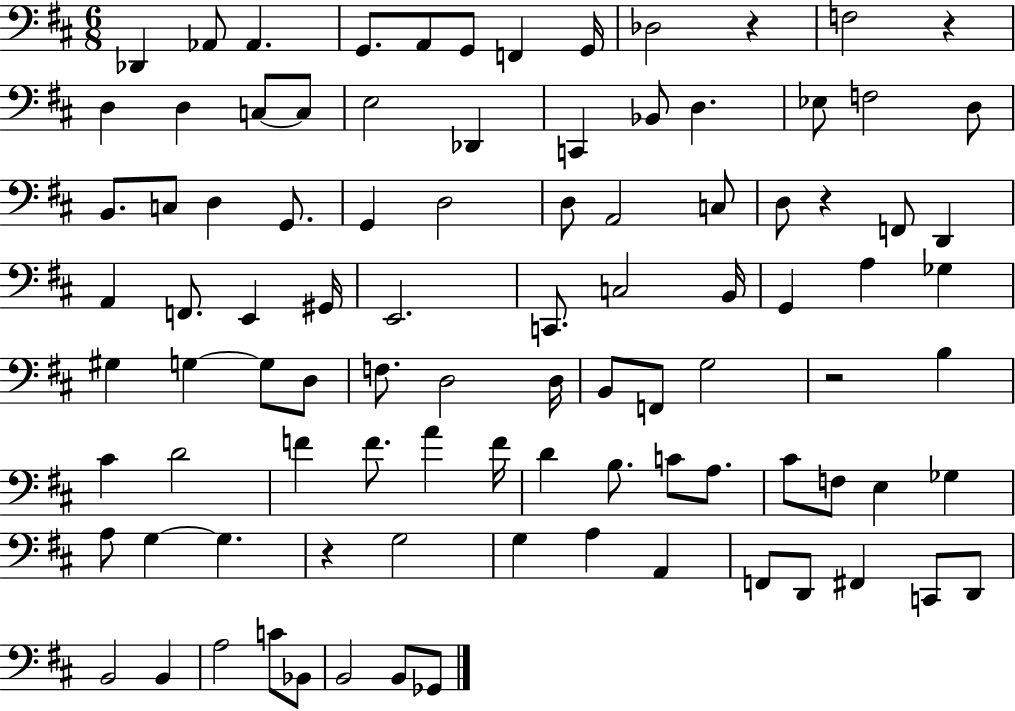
X:1
T:
M:6/8
L:1/8
K:D clef=bass
_D,,2 _A,, _A,,3 | G,,3/2 A,, G,, =F,,2 G,,/2 | _D,4 z2 | =F,4 z2 |
D,2 D,2 =C,- =C, | E,4 _D,,2 | =C,,2 _B,, D,3 | _E, =F,4 D, |
B,,3/2 =C, D,2 G,,3/2 | G,,2 D,4 | D, A,,4 =C, | D, z2 =F,, D,,2 |
A,,2 =F,,3/2 E,,2 ^G,,/2 | E,,6 | =C,,3/2 =C,4 B,,/2 | G,,2 A,2 _G,2 |
^G,2 =G,2- =G, D, | =F,3/2 D,4 D,/2 | B,, =F,, G,4 | z4 B,2 |
C2 D4 | =F2 =F3/2 A2 =F/2 | D2 B,3/2 =C A,3/2 | C =F, E,2 _G,2 |
A, G,2- G,3 | z2 G,4 | G,2 A,2 A,,2 | =F,, D,, ^F,,2 =C,, D,, |
B,,4 B,,2 | A,4 =C _B,, | B,,4 B,, _G,, |]